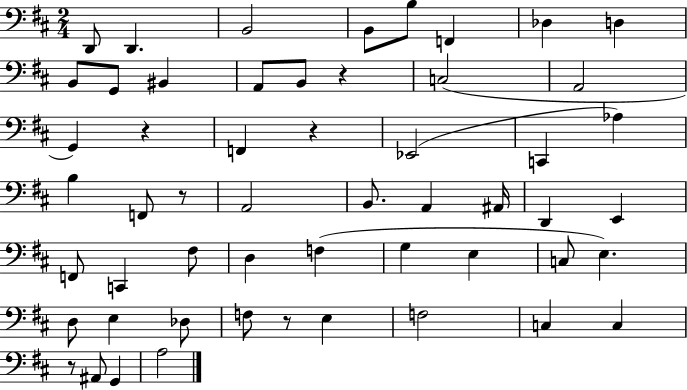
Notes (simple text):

D2/e D2/q. B2/h B2/e B3/e F2/q Db3/q D3/q B2/e G2/e B#2/q A2/e B2/e R/q C3/h A2/h G2/q R/q F2/q R/q Eb2/h C2/q Ab3/q B3/q F2/e R/e A2/h B2/e. A2/q A#2/s D2/q E2/q F2/e C2/q F#3/e D3/q F3/q G3/q E3/q C3/e E3/q. D3/e E3/q Db3/e F3/e R/e E3/q F3/h C3/q C3/q R/e A#2/e G2/q A3/h